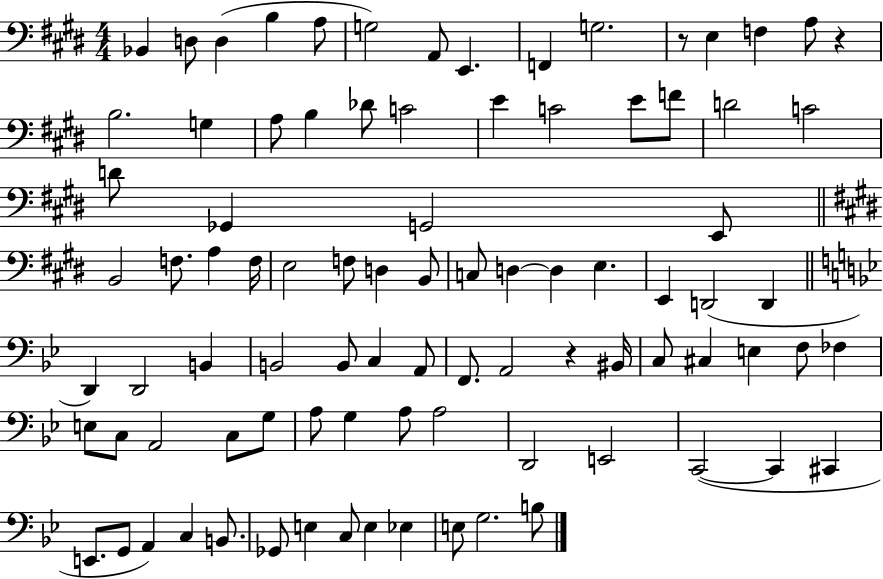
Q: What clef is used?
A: bass